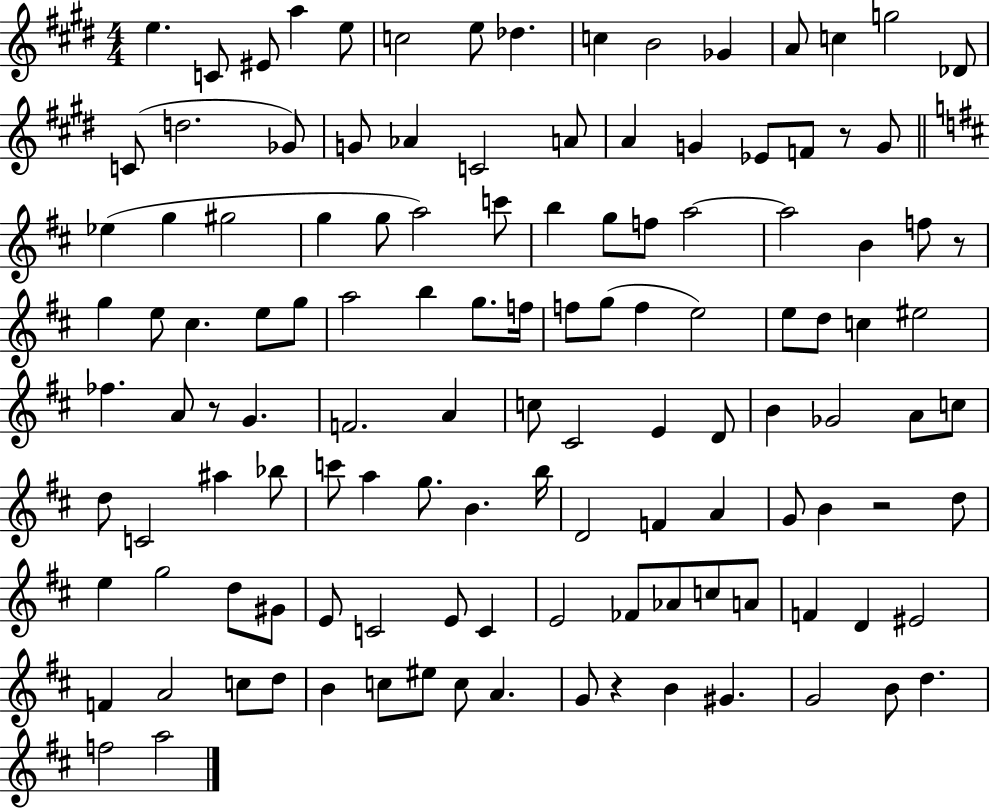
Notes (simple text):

E5/q. C4/e E#4/e A5/q E5/e C5/h E5/e Db5/q. C5/q B4/h Gb4/q A4/e C5/q G5/h Db4/e C4/e D5/h. Gb4/e G4/e Ab4/q C4/h A4/e A4/q G4/q Eb4/e F4/e R/e G4/e Eb5/q G5/q G#5/h G5/q G5/e A5/h C6/e B5/q G5/e F5/e A5/h A5/h B4/q F5/e R/e G5/q E5/e C#5/q. E5/e G5/e A5/h B5/q G5/e. F5/s F5/e G5/e F5/q E5/h E5/e D5/e C5/q E#5/h Fb5/q. A4/e R/e G4/q. F4/h. A4/q C5/e C#4/h E4/q D4/e B4/q Gb4/h A4/e C5/e D5/e C4/h A#5/q Bb5/e C6/e A5/q G5/e. B4/q. B5/s D4/h F4/q A4/q G4/e B4/q R/h D5/e E5/q G5/h D5/e G#4/e E4/e C4/h E4/e C4/q E4/h Fb4/e Ab4/e C5/e A4/e F4/q D4/q E#4/h F4/q A4/h C5/e D5/e B4/q C5/e E#5/e C5/e A4/q. G4/e R/q B4/q G#4/q. G4/h B4/e D5/q. F5/h A5/h